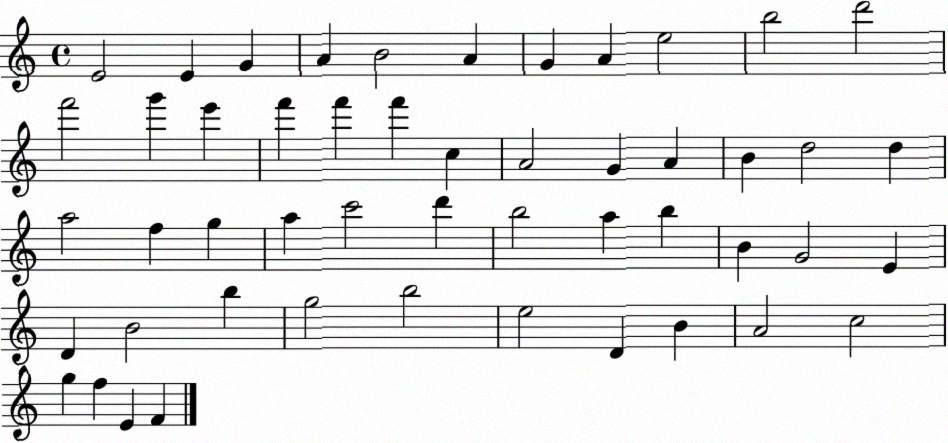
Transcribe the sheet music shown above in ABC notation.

X:1
T:
M:C
L:1/8
K:C
E4 E2 G2 | A2 B4 A2 | G2 A2 e4 | b4 d'4 |
f'4 g'2 e'2 | f'2 f'2 f'2 c2 | A4 G2 A2 | B2 d4 d2 |
a4 f2 g2 | a2 c'4 d'2 | b4 a2 b2 | B2 G4 E2 |
D2 B4 b2 | g4 b4 | e4 D2 B2 | A4 c4 |
g2 f2 E2 F2 |]